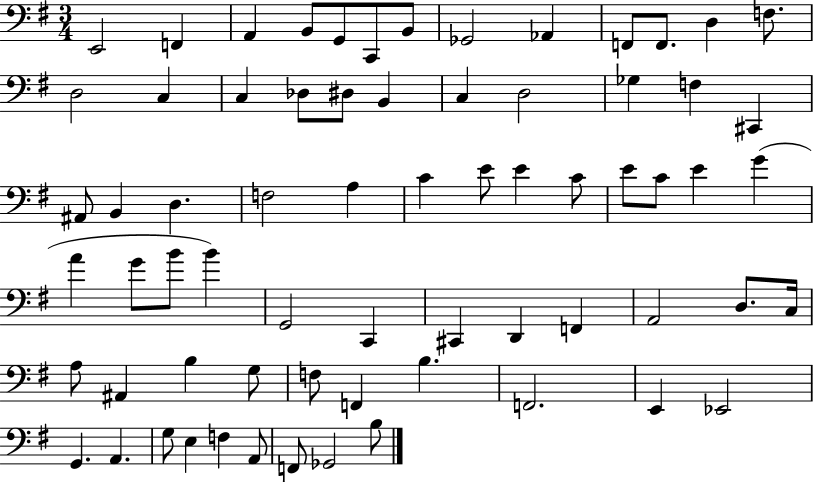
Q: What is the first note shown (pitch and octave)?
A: E2